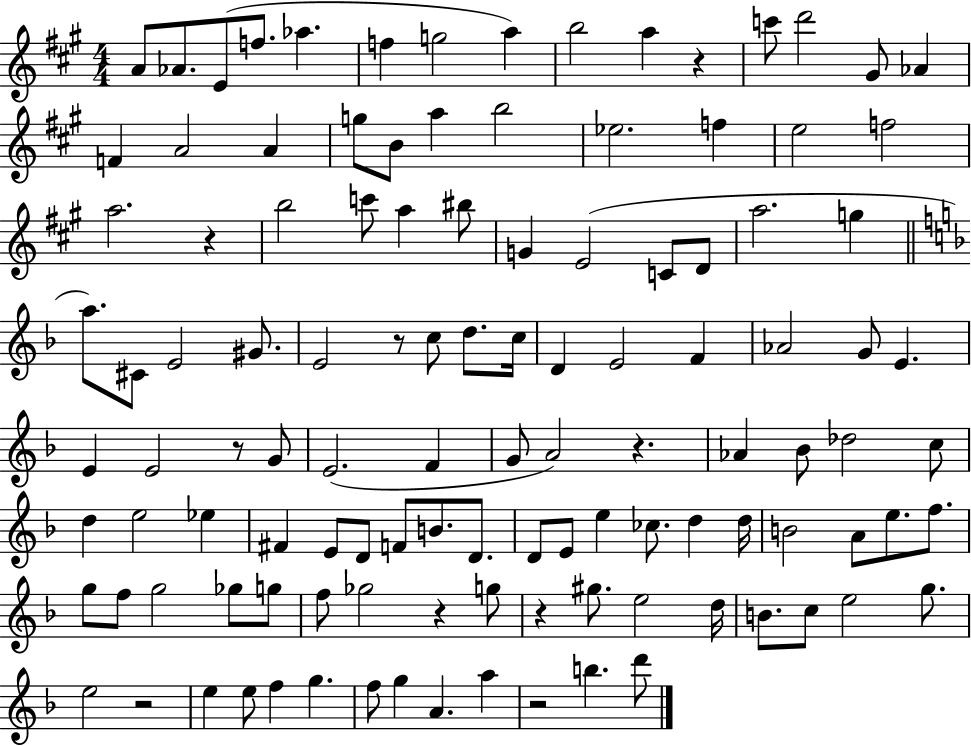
A4/e Ab4/e. E4/e F5/e. Ab5/q. F5/q G5/h A5/q B5/h A5/q R/q C6/e D6/h G#4/e Ab4/q F4/q A4/h A4/q G5/e B4/e A5/q B5/h Eb5/h. F5/q E5/h F5/h A5/h. R/q B5/h C6/e A5/q B#5/e G4/q E4/h C4/e D4/e A5/h. G5/q A5/e. C#4/e E4/h G#4/e. E4/h R/e C5/e D5/e. C5/s D4/q E4/h F4/q Ab4/h G4/e E4/q. E4/q E4/h R/e G4/e E4/h. F4/q G4/e A4/h R/q. Ab4/q Bb4/e Db5/h C5/e D5/q E5/h Eb5/q F#4/q E4/e D4/e F4/e B4/e. D4/e. D4/e E4/e E5/q Cb5/e. D5/q D5/s B4/h A4/e E5/e. F5/e. G5/e F5/e G5/h Gb5/e G5/e F5/e Gb5/h R/q G5/e R/q G#5/e. E5/h D5/s B4/e. C5/e E5/h G5/e. E5/h R/h E5/q E5/e F5/q G5/q. F5/e G5/q A4/q. A5/q R/h B5/q. D6/e